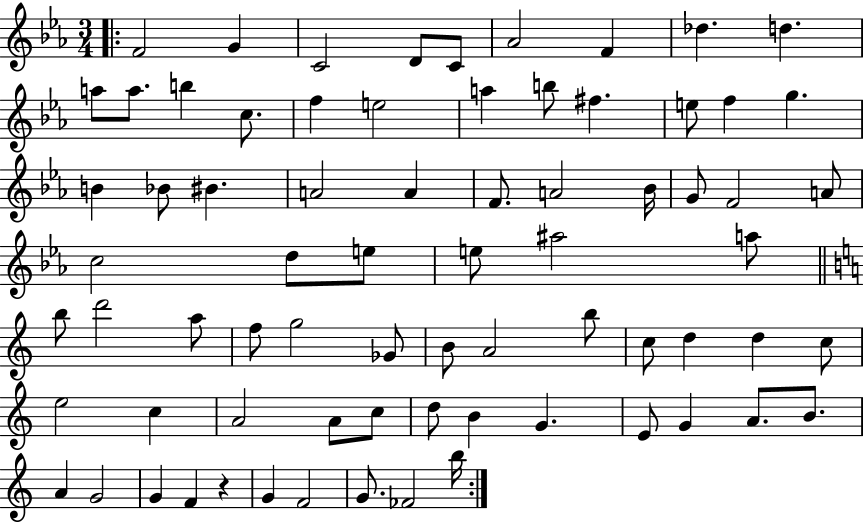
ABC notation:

X:1
T:
M:3/4
L:1/8
K:Eb
|: F4 G2 | C4 D C | A4 F2 | _d3 =d3 |
=a =a3/2 =b2 c3/2 | f2 =e4 | =a2 =b ^f3 | =e f2 g3 |
=B2 _B ^B3 | =A4 =A2 | F3/2 =A4 B/2 | G F4 =A |
c4 d =e | =e ^a4 =a ||
K:Am
b d'4 a | f g4 _G | B A4 b | c d2 d2 c |
e4 c2 | A4 A c | d B2 G3 | E G2 A3/2 B3/2 |
A2 G4 | G2 F2 z2 | G2 F4 | G3/2 _F4 b/2 :|